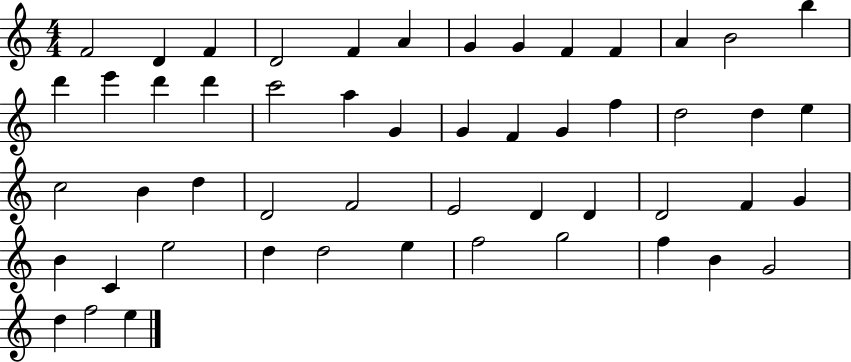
X:1
T:
M:4/4
L:1/8
K:C
F4 D2 F2 | D4 F2 A2 | G2 G2 F2 F2 | A2 B4 b2 |
d'2 e'2 d'2 d'2 | c'4 a2 G2 | G2 F2 G2 f2 | d4 d2 e2 |
c4 B2 d2 | D4 F4 | E4 D2 D2 | D4 F2 G2 |
B2 C2 e4 | d2 d4 e2 | f4 g4 | f2 B2 G4 |
d2 f4 e2 |]